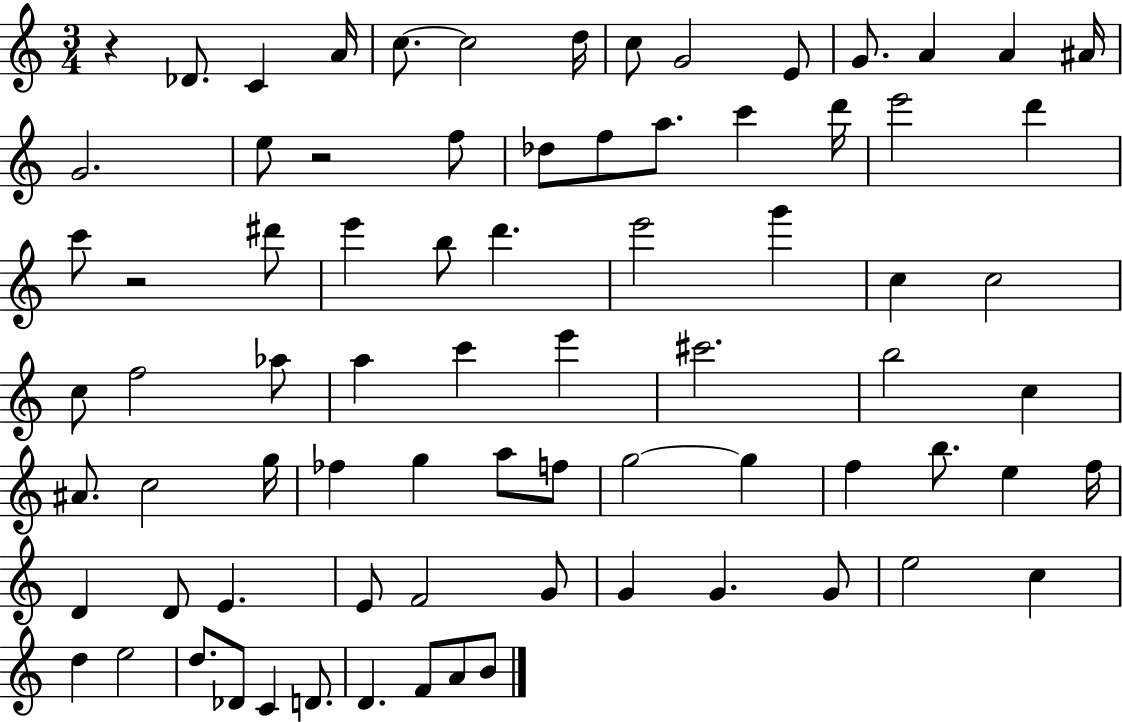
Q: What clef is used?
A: treble